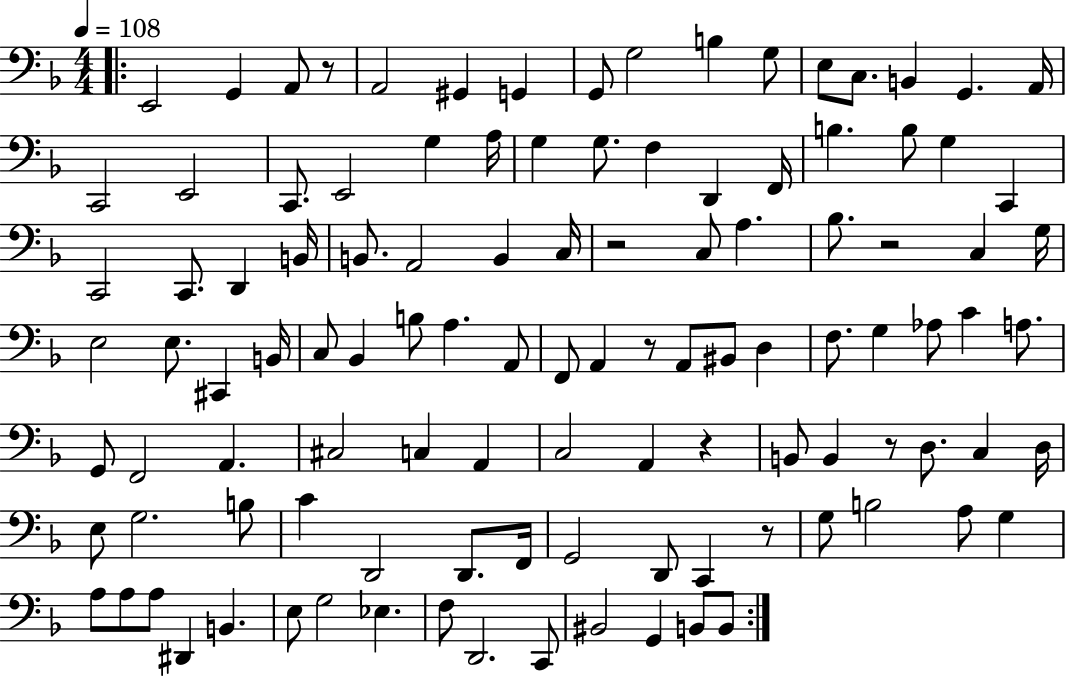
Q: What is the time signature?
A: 4/4